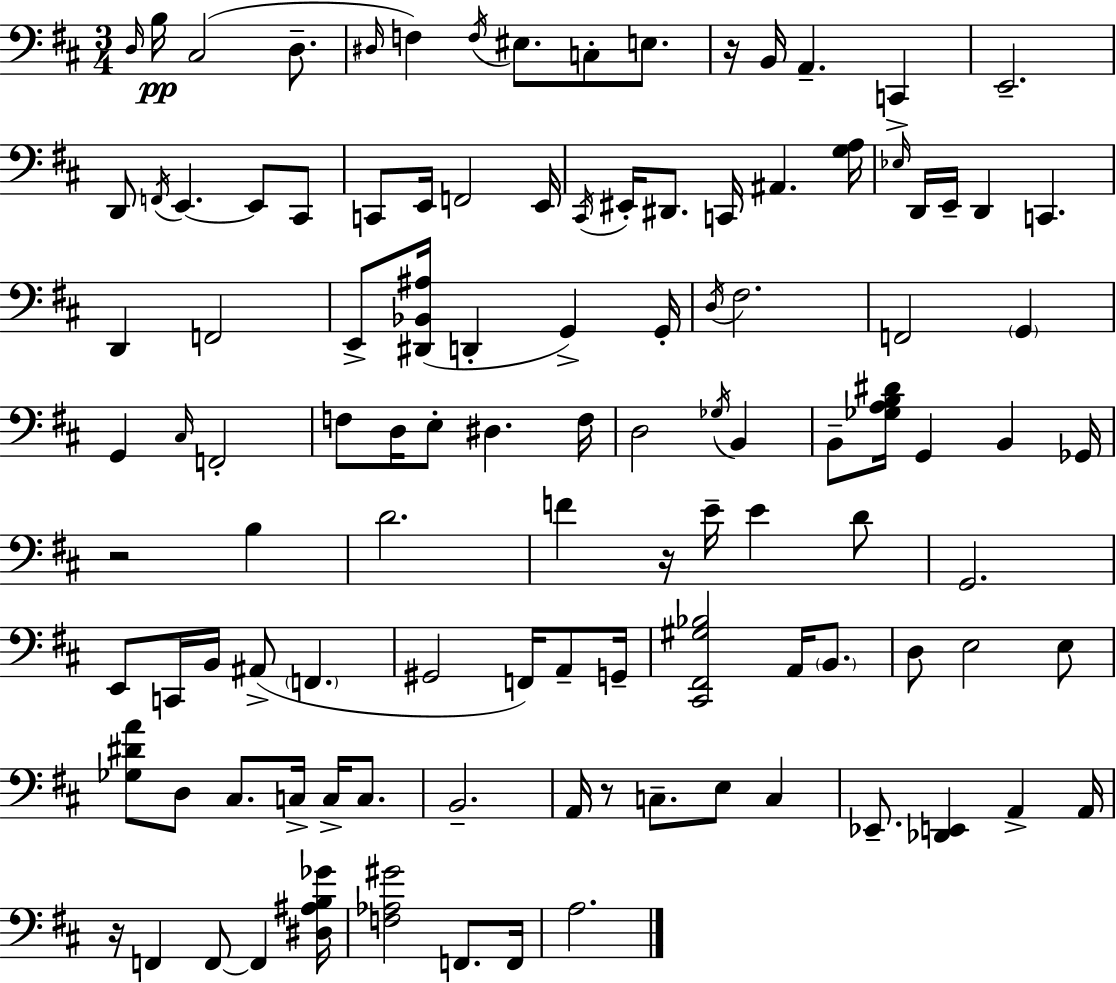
{D3/s} B3/s C#3/h D3/e. {D#3/s} F3/q {F3/s} E#3/e. C3/e E3/e. R/s B2/s A2/q. C2/q E2/h. D2/e {F2/s} E2/q. E2/e C#2/e C2/e E2/s F2/h E2/s {C#2/s} E#2/s D#2/e. C2/s A#2/q. [G3,A3]/s {Eb3/s} D2/s E2/s D2/q C2/q. D2/q F2/h E2/e [D#2,Bb2,A#3]/s D2/q G2/q G2/s {D3/s} F#3/h. F2/h G2/q G2/q {C#3/s} F2/h F3/e D3/s E3/e D#3/q. F3/s D3/h {Gb3/s} B2/q B2/e [Gb3,A3,B3,D#4]/s G2/q B2/q Gb2/s R/h B3/q D4/h. F4/q R/s E4/s E4/q D4/e G2/h. E2/e C2/s B2/s A#2/e F2/q. G#2/h F2/s A2/e G2/s [C#2,F#2,G#3,Bb3]/h A2/s B2/e. D3/e E3/h E3/e [Gb3,D#4,A4]/e D3/e C#3/e. C3/s C3/s C3/e. B2/h. A2/s R/e C3/e. E3/e C3/q Eb2/e. [Db2,E2]/q A2/q A2/s R/s F2/q F2/e F2/q [D#3,A#3,B3,Gb4]/s [F3,Ab3,G#4]/h F2/e. F2/s A3/h.